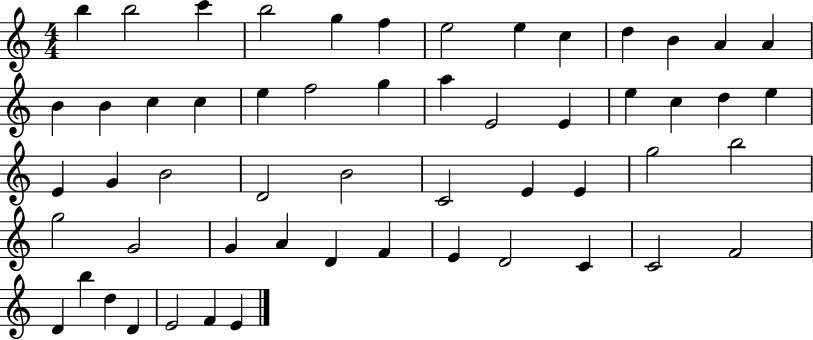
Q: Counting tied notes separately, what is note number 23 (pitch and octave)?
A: E4